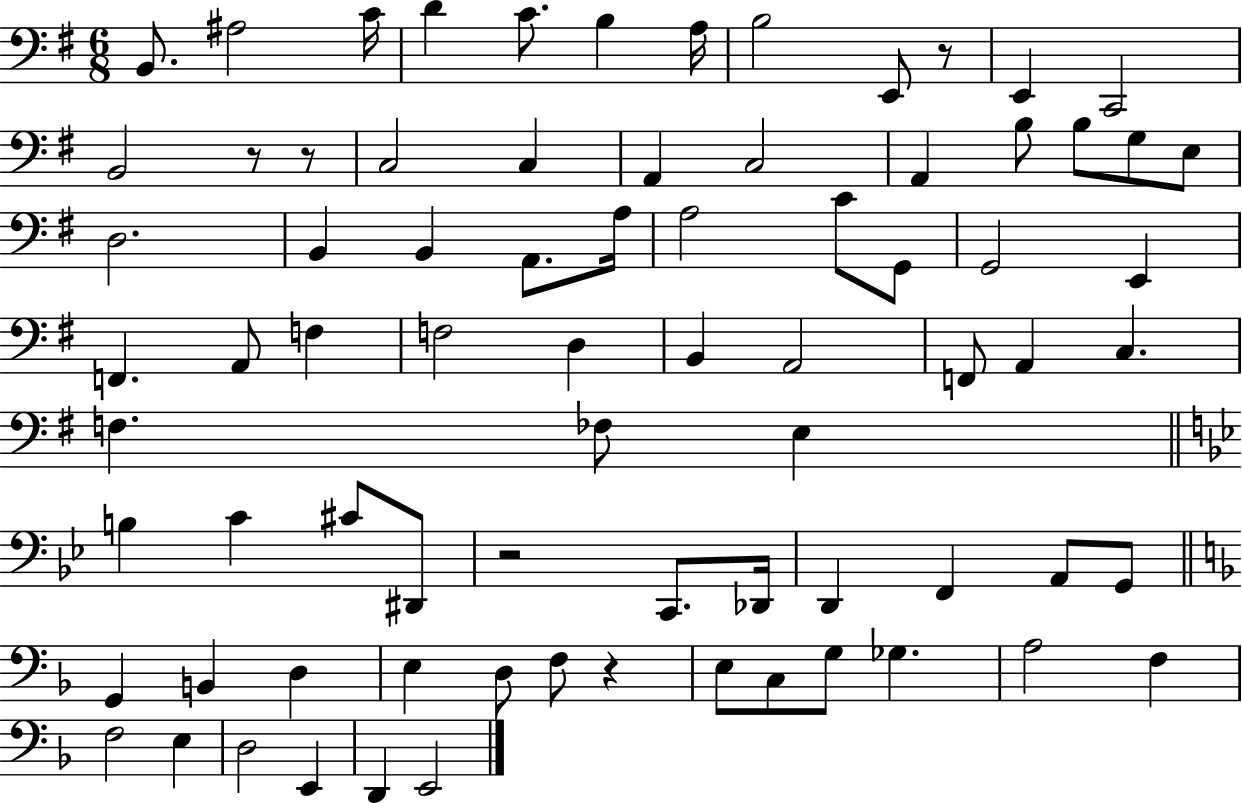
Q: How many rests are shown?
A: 5